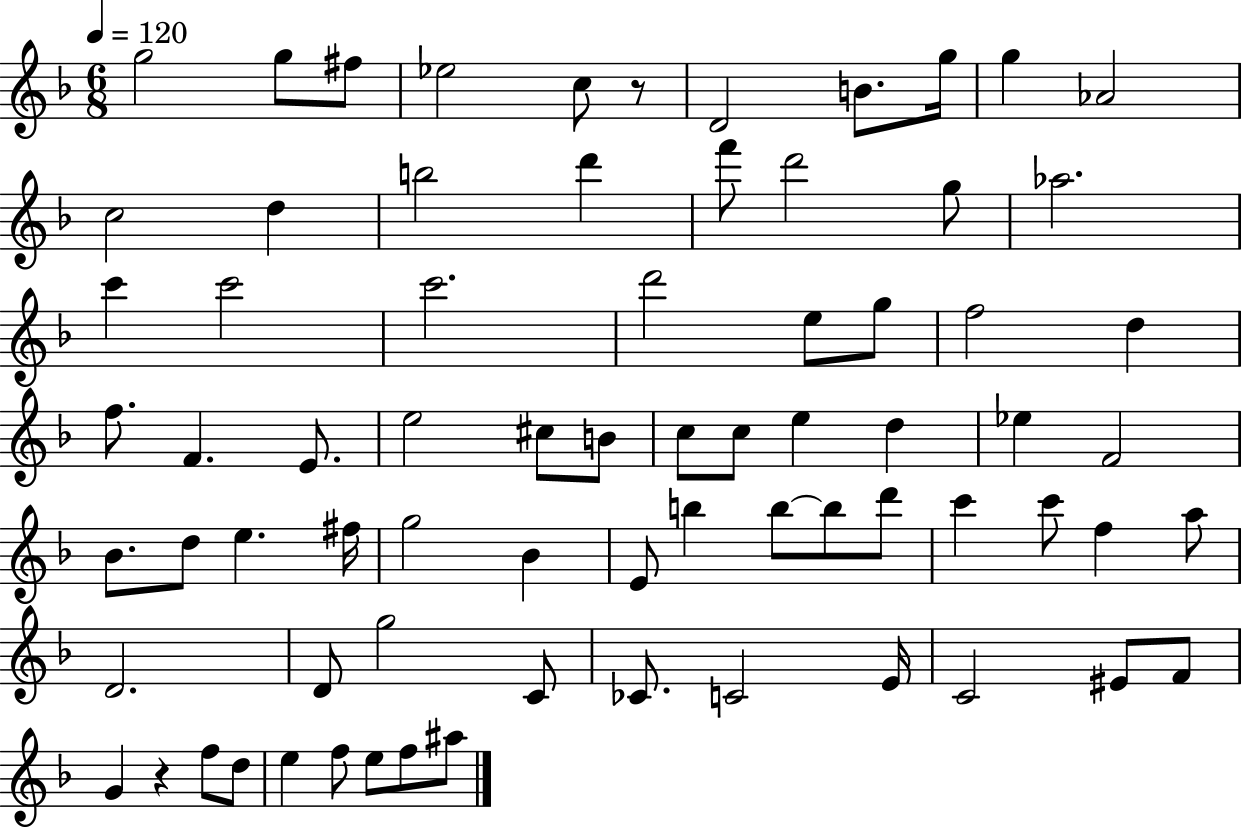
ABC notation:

X:1
T:
M:6/8
L:1/8
Q:1/4=120
K:F
g4 g ^f | _e4 c z | D4 =B3/2 g/2 | g2 _A4 |
c4 d2 | =b4 d'2 | f' d'4 g | _a6 |
c'2 c'4 | c'6 | d'4 e g | f4 d2 |
f3/2 F3 E3/2 | e4 ^c =B | c c e2 d2 | _e2 F4 |
B3/2 d e3 ^f/2 | g4 B2 | E =b2 =b- =b d' | c'2 c' f2 a |
D6 | D g4 C | _C3/2 =C4 E/2 | C4 ^E F |
G2 z2 f d | e2 f e f ^a |]